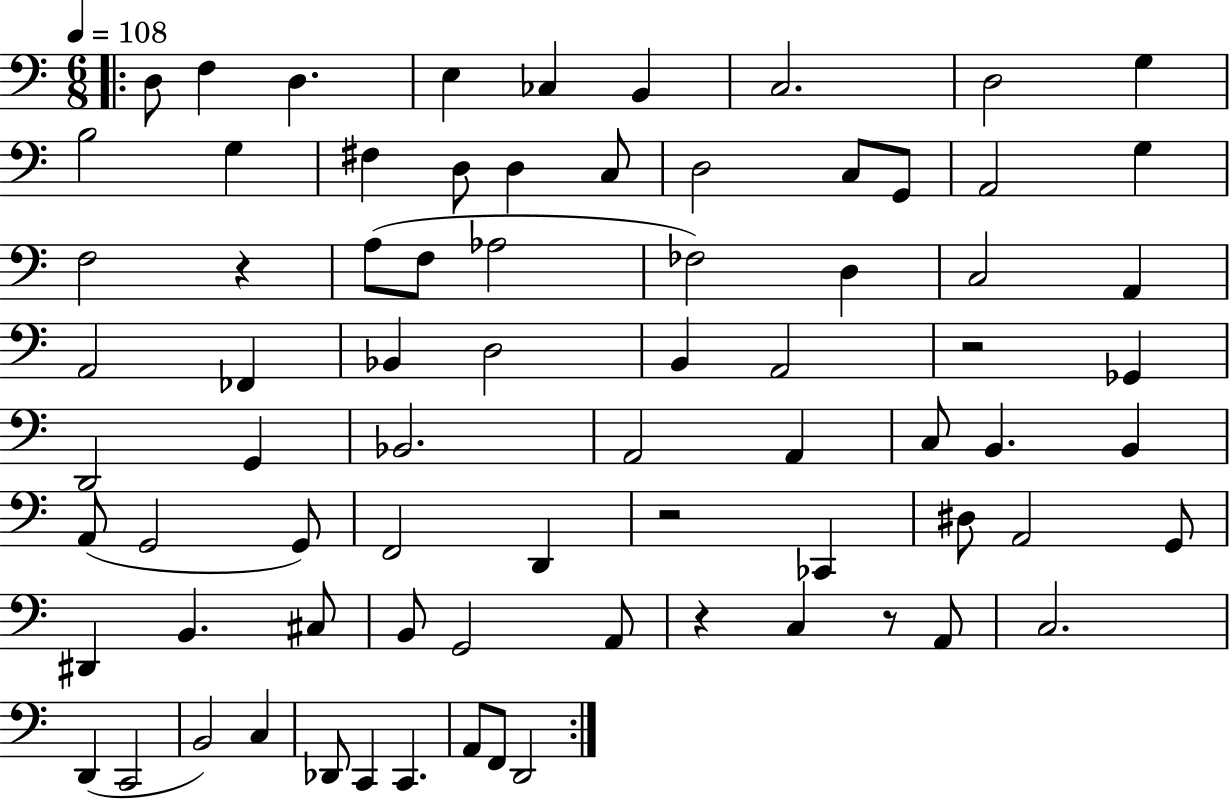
{
  \clef bass
  \numericTimeSignature
  \time 6/8
  \key c \major
  \tempo 4 = 108
  \repeat volta 2 { \bar ".|:" d8 f4 d4. | e4 ces4 b,4 | c2. | d2 g4 | \break b2 g4 | fis4 d8 d4 c8 | d2 c8 g,8 | a,2 g4 | \break f2 r4 | a8( f8 aes2 | fes2) d4 | c2 a,4 | \break a,2 fes,4 | bes,4 d2 | b,4 a,2 | r2 ges,4 | \break d,2 g,4 | bes,2. | a,2 a,4 | c8 b,4. b,4 | \break a,8( g,2 g,8) | f,2 d,4 | r2 ces,4 | dis8 a,2 g,8 | \break dis,4 b,4. cis8 | b,8 g,2 a,8 | r4 c4 r8 a,8 | c2. | \break d,4( c,2 | b,2) c4 | des,8 c,4 c,4. | a,8 f,8 d,2 | \break }
}